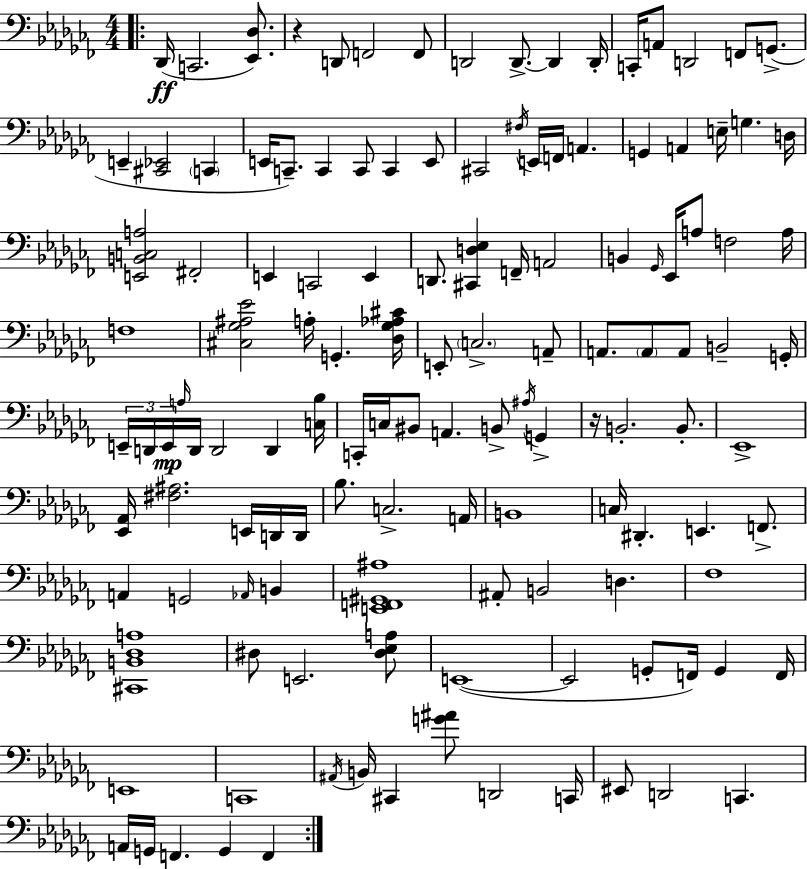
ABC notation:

X:1
T:
M:4/4
L:1/8
K:Abm clef=bass
|: (!ff!D,,/2 =C,,6 [E,,D,]3/2) | z2 =D,, =F,,4 =F,, | =D,,4 !accent!=D,,3/2- =D,,2 .=D,,/2 | .=C,,/2 =A,, =D,,4 =F,, (!accent!=G,,3/2 |
!tenuto!=E,,2 [^C,,_E,,]4 =C,,2 | =E,,/2 !tenuto!=C,,3/2) =C,,2 =C,, =C,,2 =E,, | ^C,,4 {/^F,/2} =E,,/2 =F,,/2 =A,,3 | =G,,2 =A,,2 !tenuto!=E,/2 =G,3 =D,/2 |
[=E,,=B,,=C,=A,]4 .^F,,4 | =E,,2 =C,,4 =E,,2 | =D,,3/2 [^C,,=D,E,]2 !tenuto!=F,,/2 =A,,4 | =B,,2 {G,,/2} E,,/2 =A, =F,4 =A,/2 |
=F,8 | [^C,G,^A,E]4 .=A,/2 .=G,,3 [D,_G,_A,^C]/2 | .=E,, !accent!=C,6 !tenuto!=A,, | =A,,3/2 =A,, =A,, !tenuto!=B,,4 .=G,,/2 |
(3!tenuto!=E,,/2 =D,,/2 !mp!=E,,/2 {=A,/2} =D,,/2 =D,,4 =D,,2 [=C,B,]/2 | .=C,,/2 =C,/2 ^B,, =A,,3 !accent!=B,, {/^A,/2} !accent!=G,,2 | z/2 .=B,,6 .=B,,3/2 | !accent!E,,8 |
[E,,A,,]/2 [^F,^A,]6 =E,,/2 =D,,/2 =D,,/2 | B,3/2 !accent!=C,6 =A,,/2 | =B,,8 | =C,/2 .^D,,3 =E,,3 !accent!=F,,3/2 |
=A,,2 =G,,4 {_A,,/2} =B,,2 | [=E,,=F,,^G,,^A,]8 | .^A,, =B,,4 =D,3 | F,8 |
[^C,,=B,,D,=A,]8 | ^D, =E,,6 [^D,_E,=A,] | (=E,,8- | =E,,4 .=G,, =F,,/2) =G,,2 =F,,/2 |
=E,,8 | =C,,8 | {/^A,,/2} =B,,/2 ^C,,2 [=G^A] =D,,4 =C,,/2 | ^E,, =D,,4 =C,,3 |
=A,,/2 =G,,/2 =F,,3 =G,,2 =F,,2 :|